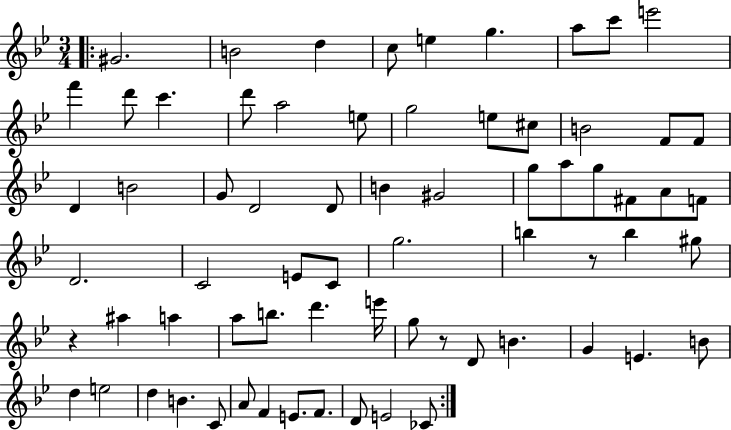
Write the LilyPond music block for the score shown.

{
  \clef treble
  \numericTimeSignature
  \time 3/4
  \key bes \major
  \repeat volta 2 { \bar ".|:" gis'2. | b'2 d''4 | c''8 e''4 g''4. | a''8 c'''8 e'''2 | \break f'''4 d'''8 c'''4. | d'''8 a''2 e''8 | g''2 e''8 cis''8 | b'2 f'8 f'8 | \break d'4 b'2 | g'8 d'2 d'8 | b'4 gis'2 | g''8 a''8 g''8 fis'8 a'8 f'8 | \break d'2. | c'2 e'8 c'8 | g''2. | b''4 r8 b''4 gis''8 | \break r4 ais''4 a''4 | a''8 b''8. d'''4. e'''16 | g''8 r8 d'8 b'4. | g'4 e'4. b'8 | \break d''4 e''2 | d''4 b'4. c'8 | a'8 f'4 e'8. f'8. | d'8 e'2 ces'8 | \break }
}